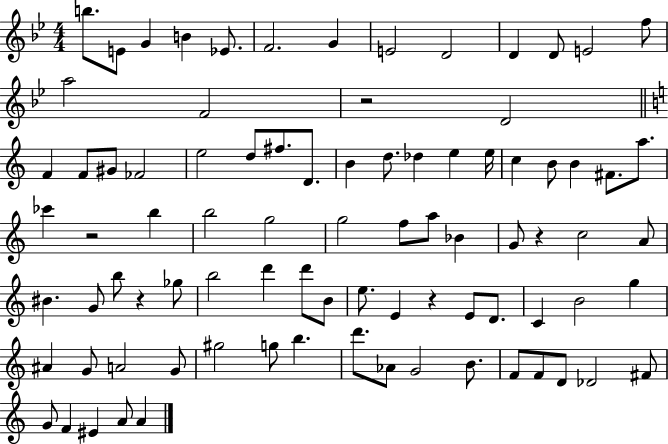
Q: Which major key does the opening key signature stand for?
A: Bb major